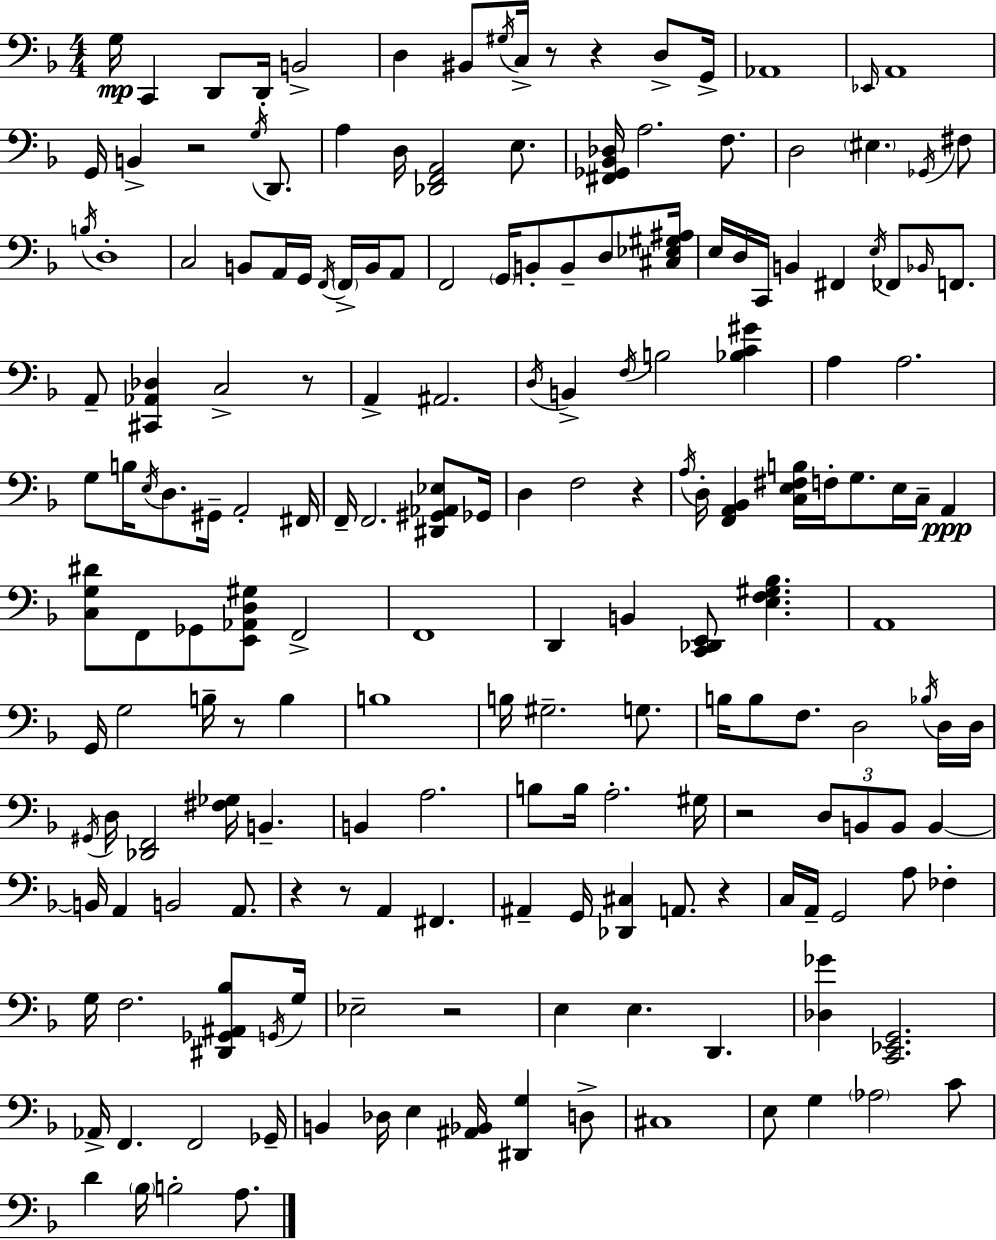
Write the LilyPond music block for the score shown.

{
  \clef bass
  \numericTimeSignature
  \time 4/4
  \key d \minor
  g16\mp c,4 d,8 d,16-. b,2-> | d4 bis,8 \acciaccatura { gis16 } c16-> r8 r4 d8-> g,16-> | aes,1 | \grace { ees,16 } a,1 | \break g,16 b,4-> r2 \acciaccatura { g16 } d,8. | a4 d16 <des, f, a,>2 e8. | <fis, ges, bes, des>16 a2. f8. | d2 \parenthesize eis4. \acciaccatura { ges,16 } fis8 | \break \acciaccatura { b16 } d1-. | c2 b,8 a,16 g,16 \acciaccatura { f,16 } \parenthesize f,16-> b,16 a,8 | f,2 \parenthesize g,16 b,8-. b,8-- d8 <cis ees gis ais>16 | e16 d16 c,16 b,4 fis,4 \acciaccatura { e16 } fes,8 \grace { bes,16 } f,8. | \break a,8-- <cis, aes, des>4 c2-> r8 | a,4-> ais,2. | \acciaccatura { d16 } b,4-> \acciaccatura { f16 } b2 <bes c' gis'>4 | a4 a2. | \break g8 b16 \acciaccatura { e16 } d8. gis,16-- a,2-. fis,16 | f,16-- f,2. <dis, gis, aes, ees>8 ges,16 | d4 f2 r4 | \acciaccatura { a16 } d16-. <f, a, bes,>4 <c e fis b>16 f16-. g8. e16 c16-- a,4\ppp | \break <c g dis'>8 f,8 ges,8 <e, aes, d gis>8 f,2-> | f,1 | d,4 b,4 <c, des, e,>8 <e f gis bes>4. | a,1 | \break g,16 g2 b16-- r8 b4 | b1 | b16 gis2.-- g8. | b16 b8 f8. d2 \acciaccatura { bes16 } d16 d16 | \break \acciaccatura { gis,16 } d16 <des, f,>2 <fis ges>16 b,4.-- | b,4 a2. | b8 b16 a2.-. gis16 | r2 \tuplet 3/2 { d8 b,8 b,8 } b,4~ | \break b,16 a,4 b,2 a,8. | r4 r8 a,4 fis,4. | ais,4-- g,16 <des, cis>4 a,8. r4 | c16 a,16-- g,2 a8 fes4-. | \break g16 f2. <dis, ges, ais, bes>8 \acciaccatura { g,16 } g16 | ees2-- r2 | e4 e4. d,4. | <des ges'>4 <c, ees, g,>2. | \break aes,16-> f,4. f,2 ges,16-- | b,4 des16 e4 <ais, bes,>16 <dis, g>4 d8-> | cis1 | e8 g4 \parenthesize aes2 c'8 | \break d'4 \parenthesize bes16 b2-. a8. | \bar "|."
}